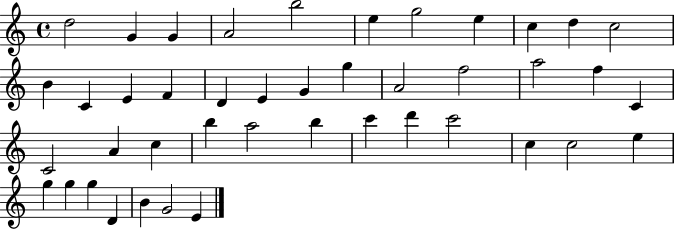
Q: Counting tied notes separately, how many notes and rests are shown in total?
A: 43